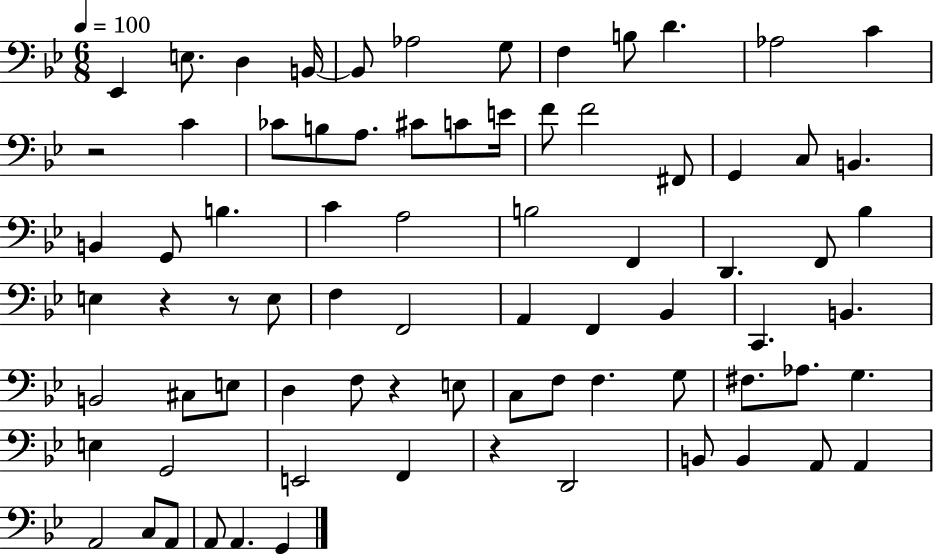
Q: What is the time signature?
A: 6/8